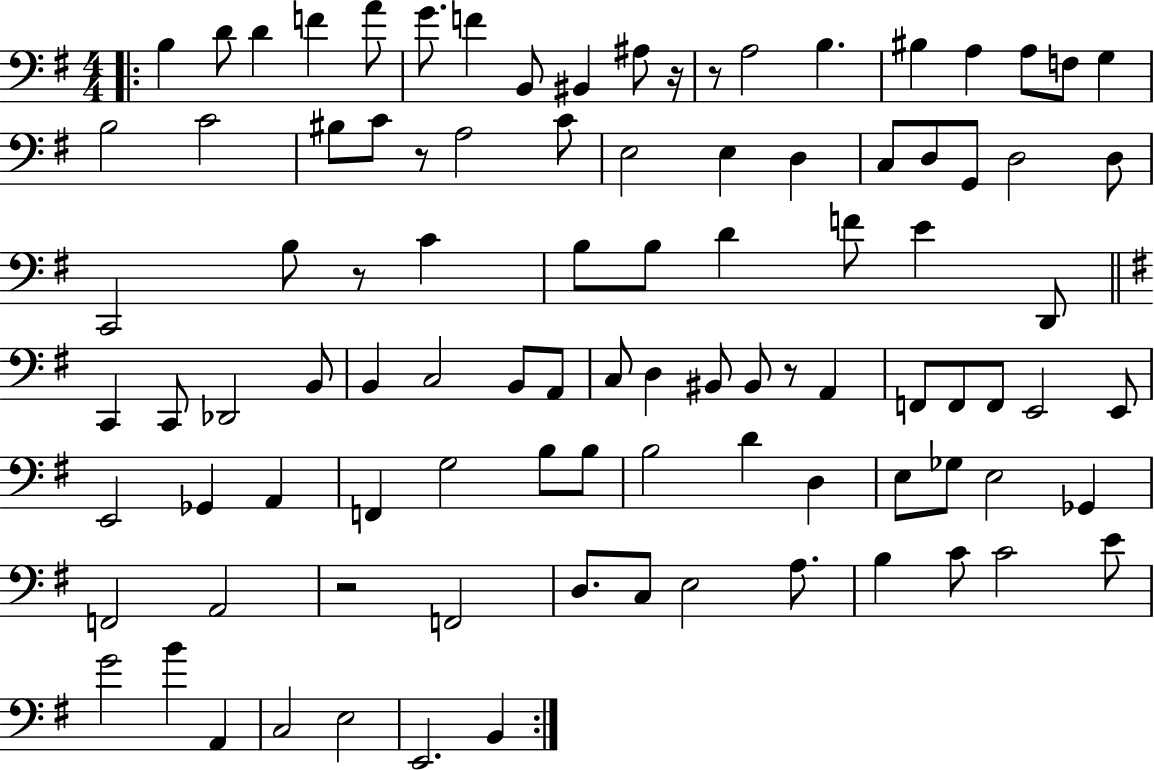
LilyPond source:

{
  \clef bass
  \numericTimeSignature
  \time 4/4
  \key g \major
  \repeat volta 2 { \bar ".|:" b4 d'8 d'4 f'4 a'8 | g'8. f'4 b,8 bis,4 ais8 r16 | r8 a2 b4. | bis4 a4 a8 f8 g4 | \break b2 c'2 | bis8 c'8 r8 a2 c'8 | e2 e4 d4 | c8 d8 g,8 d2 d8 | \break c,2 b8 r8 c'4 | b8 b8 d'4 f'8 e'4 d,8 | \bar "||" \break \key e \minor c,4 c,8 des,2 b,8 | b,4 c2 b,8 a,8 | c8 d4 bis,8 bis,8 r8 a,4 | f,8 f,8 f,8 e,2 e,8 | \break e,2 ges,4 a,4 | f,4 g2 b8 b8 | b2 d'4 d4 | e8 ges8 e2 ges,4 | \break f,2 a,2 | r2 f,2 | d8. c8 e2 a8. | b4 c'8 c'2 e'8 | \break g'2 b'4 a,4 | c2 e2 | e,2. b,4 | }
}